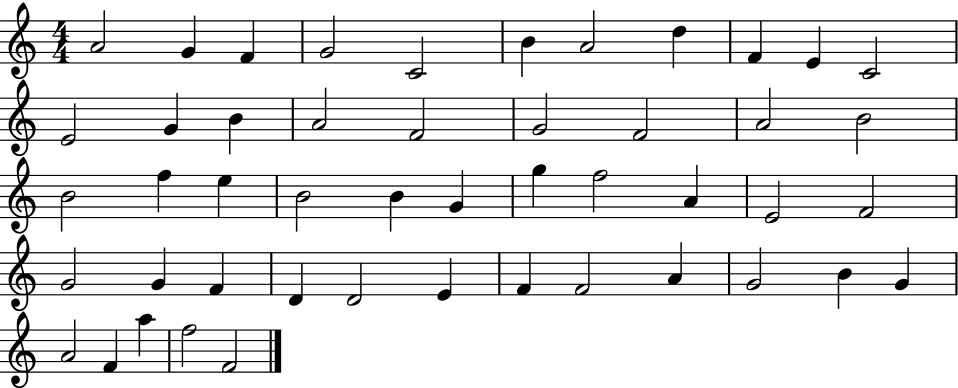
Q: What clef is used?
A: treble